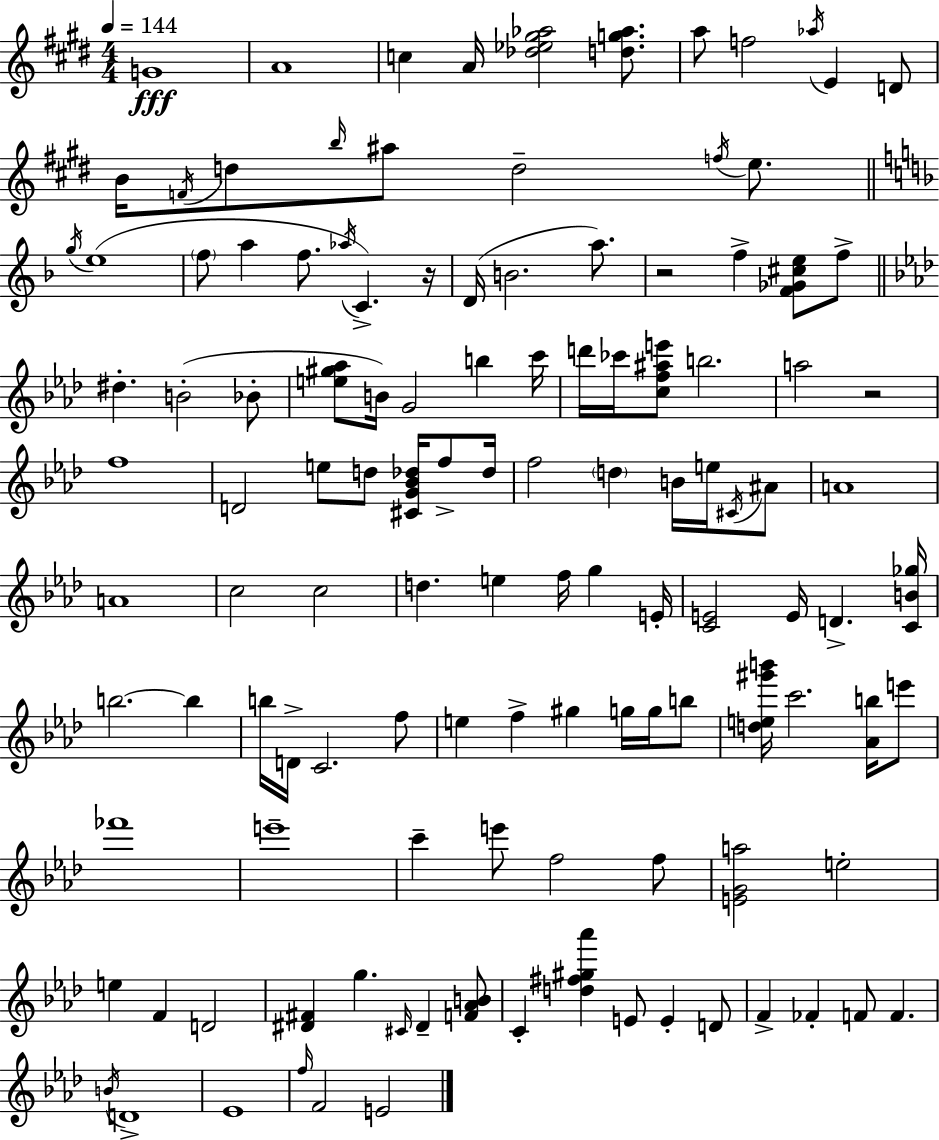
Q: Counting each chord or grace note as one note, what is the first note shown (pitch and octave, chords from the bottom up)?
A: G4